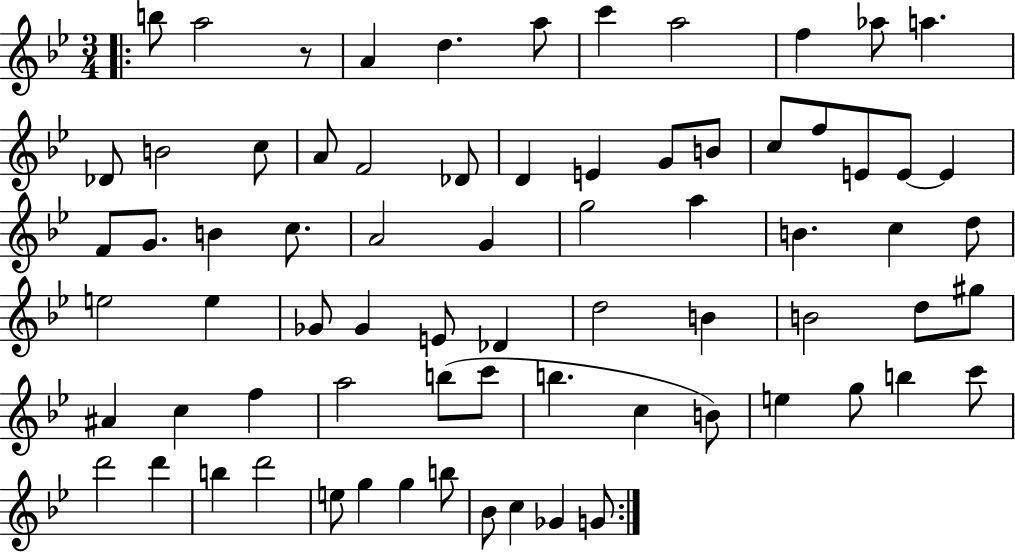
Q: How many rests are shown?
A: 1